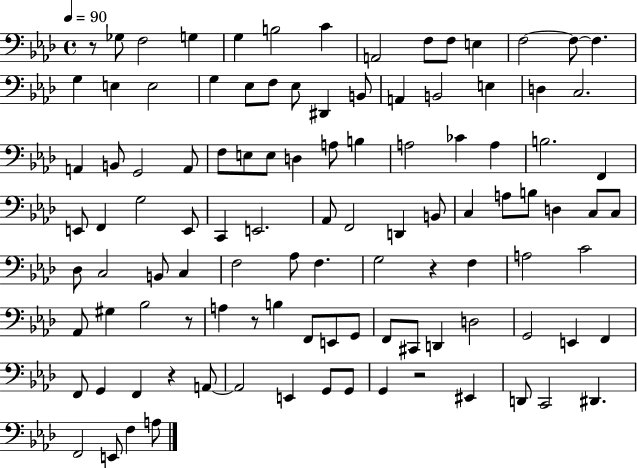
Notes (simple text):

R/e Gb3/e F3/h G3/q G3/q B3/h C4/q A2/h F3/e F3/e E3/q F3/h F3/e F3/q. G3/q E3/q E3/h G3/q Eb3/e F3/e Eb3/e D#2/q B2/e A2/q B2/h E3/q D3/q C3/h. A2/q B2/e G2/h A2/e F3/e E3/e E3/e D3/q A3/e B3/q A3/h Cb4/q A3/q B3/h. F2/q E2/e F2/q G3/h E2/e C2/q E2/h. Ab2/e F2/h D2/q B2/e C3/q A3/e B3/e D3/q C3/e C3/e Db3/e C3/h B2/e C3/q F3/h Ab3/e F3/q. G3/h R/q F3/q A3/h C4/h Ab2/e G#3/q Bb3/h R/e A3/q R/e B3/q F2/e E2/e G2/e F2/e C#2/e D2/q D3/h G2/h E2/q F2/q F2/e G2/q F2/q R/q A2/e A2/h E2/q G2/e G2/e G2/q R/h E#2/q D2/e C2/h D#2/q. F2/h E2/e F3/q A3/e